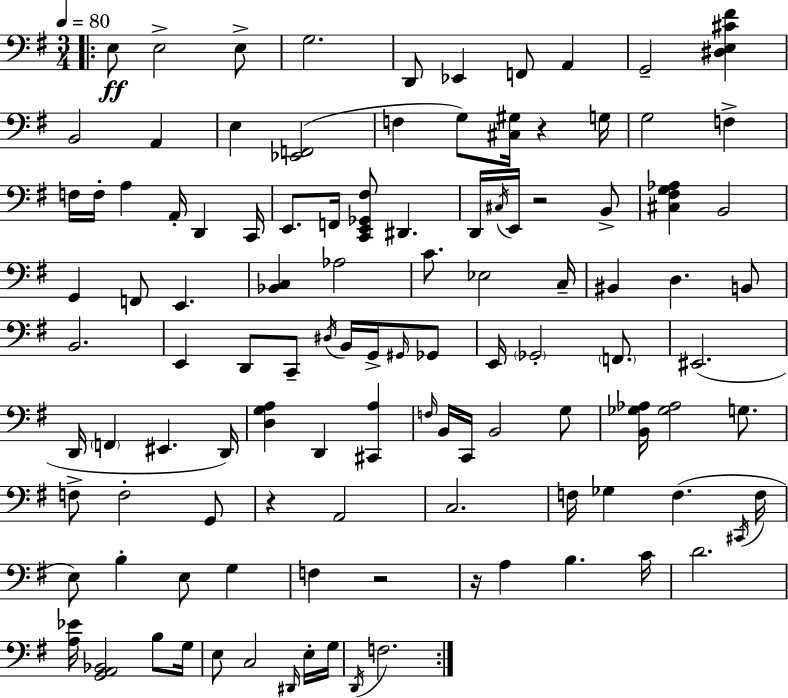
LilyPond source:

{
  \clef bass
  \numericTimeSignature
  \time 3/4
  \key e \minor
  \tempo 4 = 80
  \repeat volta 2 { \bar ".|:" e8\ff e2-> e8-> | g2. | d,8 ees,4 f,8 a,4 | g,2-- <dis e cis' fis'>4 | \break b,2 a,4 | e4 <ees, f,>2( | f4 g8) <cis gis>16 r4 g16 | g2 f4-> | \break f16 f16-. a4 a,16-. d,4 c,16 | e,8. f,16 <c, e, ges, fis>8 dis,4. | d,16 \acciaccatura { cis16 } e,16 r2 b,8-> | <cis fis g aes>4 b,2 | \break g,4 f,8 e,4. | <bes, c>4 aes2 | c'8. ees2 c16-- | bis,4 d4. b,8 | \break b,2. | e,4 d,8 c,8-- \acciaccatura { dis16 } b,16 g,16-> \grace { gis,16 } ges,8 | e,16 \parenthesize ges,2-. \parenthesize f,8. | eis,2.( | \break d,16 \parenthesize f,4 eis,4. d,16) | <d g a>4 d,4 <cis, a>4 | \grace { f16 } b,16 c,16 b,2 g8 | <b, ges aes>16 <ges aes>2 g8. | \break f8-> f2-. g,8 | r4 a,2 | c2. | f16 ges4 f4.( \acciaccatura { cis,16 } f16 | \break e8) b4-. e8 g4 | f4 r2 | r16 a4 b4. c'16 | d'2. | \break <a ees'>16 <g, a, bes,>2 b8 g16 | e8 c2 \grace { dis,16 } e16-. g16 | \acciaccatura { d,16 } f2. | }
}